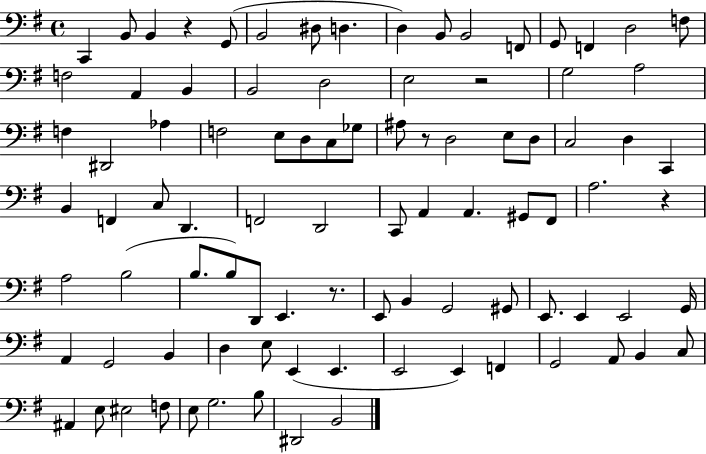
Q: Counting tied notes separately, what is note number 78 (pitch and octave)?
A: C3